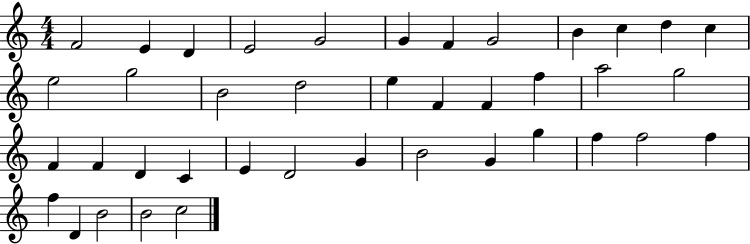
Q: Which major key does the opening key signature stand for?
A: C major